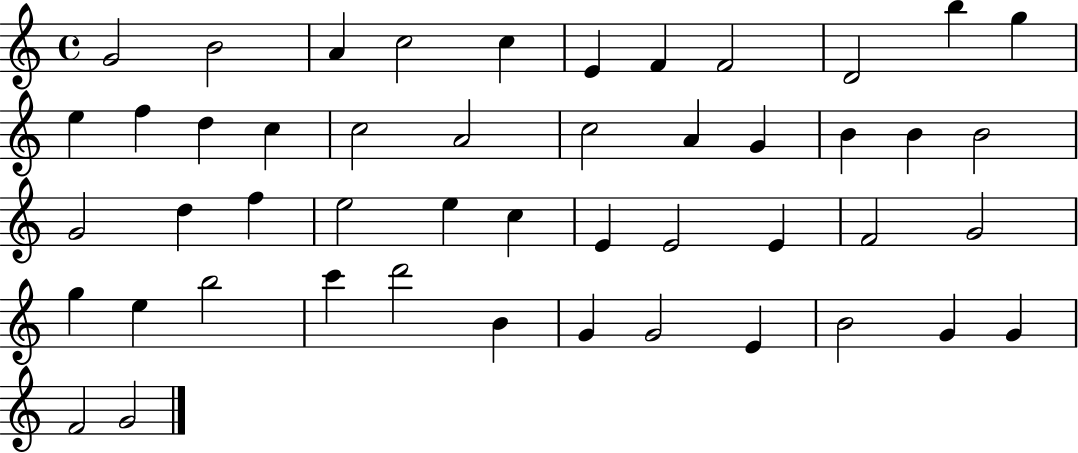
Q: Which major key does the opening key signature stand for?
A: C major